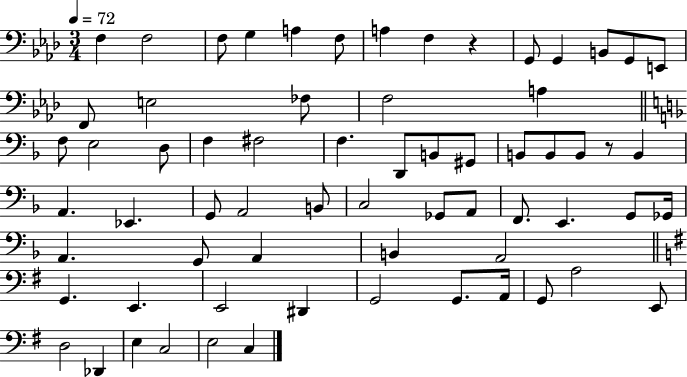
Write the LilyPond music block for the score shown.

{
  \clef bass
  \numericTimeSignature
  \time 3/4
  \key aes \major
  \tempo 4 = 72
  f4 f2 | f8 g4 a4 f8 | a4 f4 r4 | g,8 g,4 b,8 g,8 e,8 | \break f,8 e2 fes8 | f2 a4 | \bar "||" \break \key d \minor f8 e2 d8 | f4 fis2 | f4. d,8 b,8 gis,8 | b,8 b,8 b,8 r8 b,4 | \break a,4. ees,4. | g,8 a,2 b,8 | c2 ges,8 a,8 | f,8. e,4. g,8 ges,16 | \break a,4. g,8 a,4 | b,4 a,2 | \bar "||" \break \key g \major g,4. e,4. | e,2 dis,4 | g,2 g,8. a,16 | g,8 a2 e,8 | \break d2 des,4 | e4 c2 | e2 c4 | \bar "|."
}